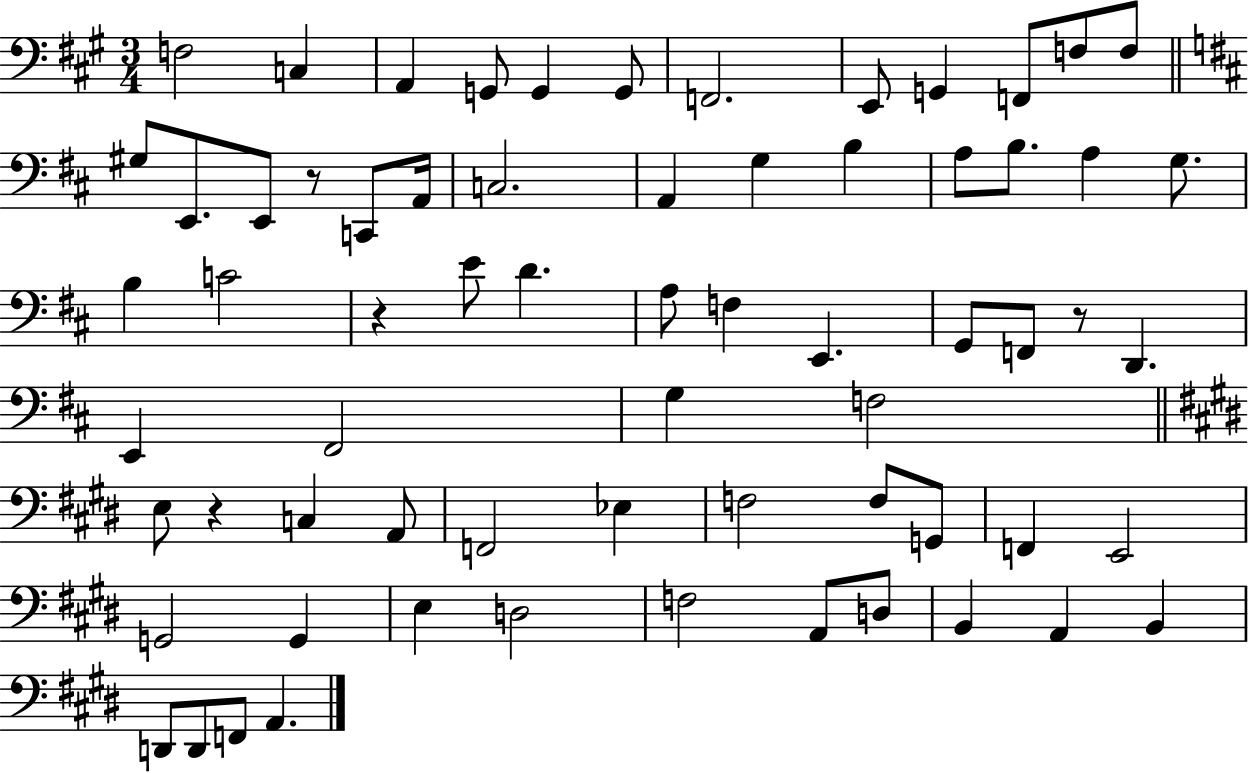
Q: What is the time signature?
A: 3/4